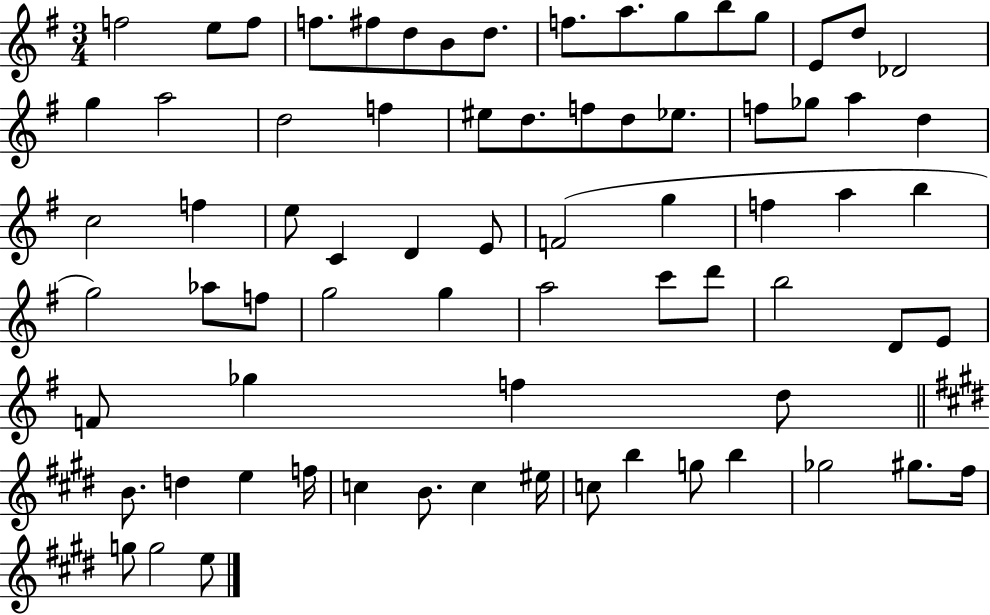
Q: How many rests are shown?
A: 0